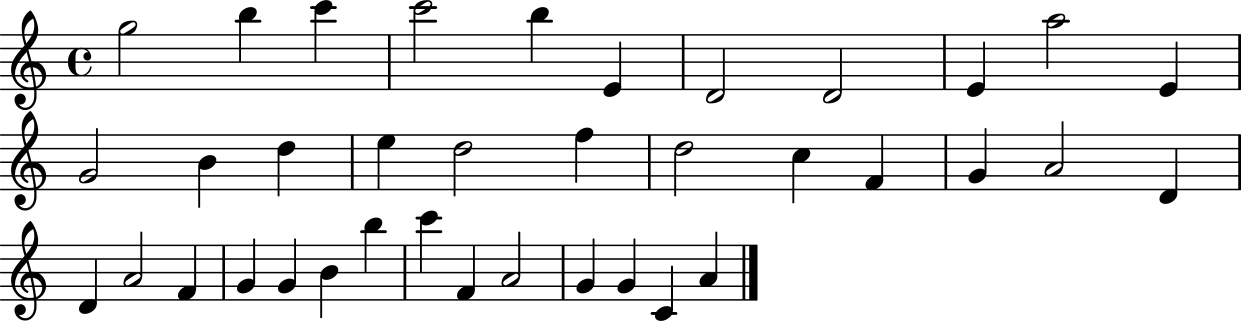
{
  \clef treble
  \time 4/4
  \defaultTimeSignature
  \key c \major
  g''2 b''4 c'''4 | c'''2 b''4 e'4 | d'2 d'2 | e'4 a''2 e'4 | \break g'2 b'4 d''4 | e''4 d''2 f''4 | d''2 c''4 f'4 | g'4 a'2 d'4 | \break d'4 a'2 f'4 | g'4 g'4 b'4 b''4 | c'''4 f'4 a'2 | g'4 g'4 c'4 a'4 | \break \bar "|."
}